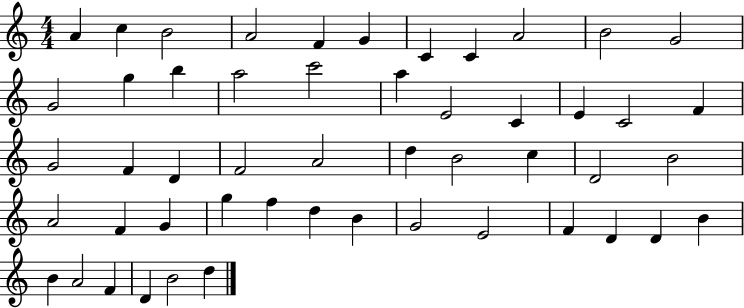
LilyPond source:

{
  \clef treble
  \numericTimeSignature
  \time 4/4
  \key c \major
  a'4 c''4 b'2 | a'2 f'4 g'4 | c'4 c'4 a'2 | b'2 g'2 | \break g'2 g''4 b''4 | a''2 c'''2 | a''4 e'2 c'4 | e'4 c'2 f'4 | \break g'2 f'4 d'4 | f'2 a'2 | d''4 b'2 c''4 | d'2 b'2 | \break a'2 f'4 g'4 | g''4 f''4 d''4 b'4 | g'2 e'2 | f'4 d'4 d'4 b'4 | \break b'4 a'2 f'4 | d'4 b'2 d''4 | \bar "|."
}